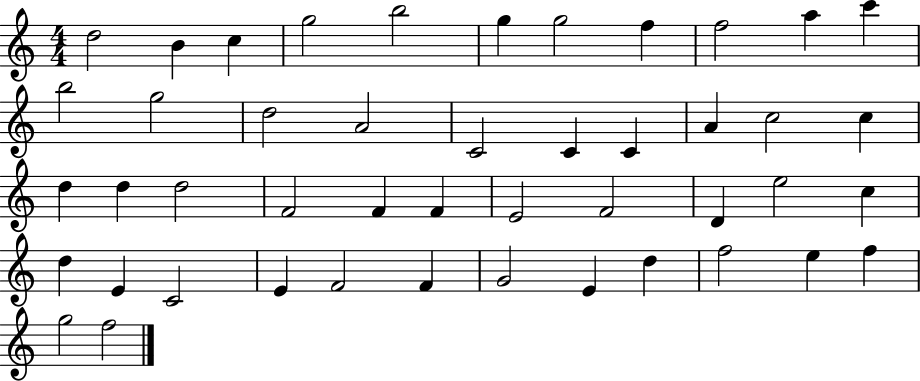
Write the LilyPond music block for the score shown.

{
  \clef treble
  \numericTimeSignature
  \time 4/4
  \key c \major
  d''2 b'4 c''4 | g''2 b''2 | g''4 g''2 f''4 | f''2 a''4 c'''4 | \break b''2 g''2 | d''2 a'2 | c'2 c'4 c'4 | a'4 c''2 c''4 | \break d''4 d''4 d''2 | f'2 f'4 f'4 | e'2 f'2 | d'4 e''2 c''4 | \break d''4 e'4 c'2 | e'4 f'2 f'4 | g'2 e'4 d''4 | f''2 e''4 f''4 | \break g''2 f''2 | \bar "|."
}